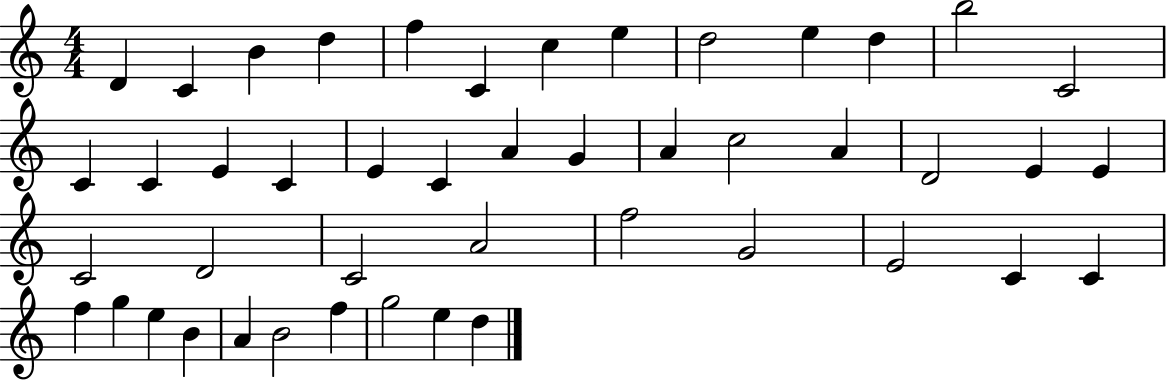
D4/q C4/q B4/q D5/q F5/q C4/q C5/q E5/q D5/h E5/q D5/q B5/h C4/h C4/q C4/q E4/q C4/q E4/q C4/q A4/q G4/q A4/q C5/h A4/q D4/h E4/q E4/q C4/h D4/h C4/h A4/h F5/h G4/h E4/h C4/q C4/q F5/q G5/q E5/q B4/q A4/q B4/h F5/q G5/h E5/q D5/q